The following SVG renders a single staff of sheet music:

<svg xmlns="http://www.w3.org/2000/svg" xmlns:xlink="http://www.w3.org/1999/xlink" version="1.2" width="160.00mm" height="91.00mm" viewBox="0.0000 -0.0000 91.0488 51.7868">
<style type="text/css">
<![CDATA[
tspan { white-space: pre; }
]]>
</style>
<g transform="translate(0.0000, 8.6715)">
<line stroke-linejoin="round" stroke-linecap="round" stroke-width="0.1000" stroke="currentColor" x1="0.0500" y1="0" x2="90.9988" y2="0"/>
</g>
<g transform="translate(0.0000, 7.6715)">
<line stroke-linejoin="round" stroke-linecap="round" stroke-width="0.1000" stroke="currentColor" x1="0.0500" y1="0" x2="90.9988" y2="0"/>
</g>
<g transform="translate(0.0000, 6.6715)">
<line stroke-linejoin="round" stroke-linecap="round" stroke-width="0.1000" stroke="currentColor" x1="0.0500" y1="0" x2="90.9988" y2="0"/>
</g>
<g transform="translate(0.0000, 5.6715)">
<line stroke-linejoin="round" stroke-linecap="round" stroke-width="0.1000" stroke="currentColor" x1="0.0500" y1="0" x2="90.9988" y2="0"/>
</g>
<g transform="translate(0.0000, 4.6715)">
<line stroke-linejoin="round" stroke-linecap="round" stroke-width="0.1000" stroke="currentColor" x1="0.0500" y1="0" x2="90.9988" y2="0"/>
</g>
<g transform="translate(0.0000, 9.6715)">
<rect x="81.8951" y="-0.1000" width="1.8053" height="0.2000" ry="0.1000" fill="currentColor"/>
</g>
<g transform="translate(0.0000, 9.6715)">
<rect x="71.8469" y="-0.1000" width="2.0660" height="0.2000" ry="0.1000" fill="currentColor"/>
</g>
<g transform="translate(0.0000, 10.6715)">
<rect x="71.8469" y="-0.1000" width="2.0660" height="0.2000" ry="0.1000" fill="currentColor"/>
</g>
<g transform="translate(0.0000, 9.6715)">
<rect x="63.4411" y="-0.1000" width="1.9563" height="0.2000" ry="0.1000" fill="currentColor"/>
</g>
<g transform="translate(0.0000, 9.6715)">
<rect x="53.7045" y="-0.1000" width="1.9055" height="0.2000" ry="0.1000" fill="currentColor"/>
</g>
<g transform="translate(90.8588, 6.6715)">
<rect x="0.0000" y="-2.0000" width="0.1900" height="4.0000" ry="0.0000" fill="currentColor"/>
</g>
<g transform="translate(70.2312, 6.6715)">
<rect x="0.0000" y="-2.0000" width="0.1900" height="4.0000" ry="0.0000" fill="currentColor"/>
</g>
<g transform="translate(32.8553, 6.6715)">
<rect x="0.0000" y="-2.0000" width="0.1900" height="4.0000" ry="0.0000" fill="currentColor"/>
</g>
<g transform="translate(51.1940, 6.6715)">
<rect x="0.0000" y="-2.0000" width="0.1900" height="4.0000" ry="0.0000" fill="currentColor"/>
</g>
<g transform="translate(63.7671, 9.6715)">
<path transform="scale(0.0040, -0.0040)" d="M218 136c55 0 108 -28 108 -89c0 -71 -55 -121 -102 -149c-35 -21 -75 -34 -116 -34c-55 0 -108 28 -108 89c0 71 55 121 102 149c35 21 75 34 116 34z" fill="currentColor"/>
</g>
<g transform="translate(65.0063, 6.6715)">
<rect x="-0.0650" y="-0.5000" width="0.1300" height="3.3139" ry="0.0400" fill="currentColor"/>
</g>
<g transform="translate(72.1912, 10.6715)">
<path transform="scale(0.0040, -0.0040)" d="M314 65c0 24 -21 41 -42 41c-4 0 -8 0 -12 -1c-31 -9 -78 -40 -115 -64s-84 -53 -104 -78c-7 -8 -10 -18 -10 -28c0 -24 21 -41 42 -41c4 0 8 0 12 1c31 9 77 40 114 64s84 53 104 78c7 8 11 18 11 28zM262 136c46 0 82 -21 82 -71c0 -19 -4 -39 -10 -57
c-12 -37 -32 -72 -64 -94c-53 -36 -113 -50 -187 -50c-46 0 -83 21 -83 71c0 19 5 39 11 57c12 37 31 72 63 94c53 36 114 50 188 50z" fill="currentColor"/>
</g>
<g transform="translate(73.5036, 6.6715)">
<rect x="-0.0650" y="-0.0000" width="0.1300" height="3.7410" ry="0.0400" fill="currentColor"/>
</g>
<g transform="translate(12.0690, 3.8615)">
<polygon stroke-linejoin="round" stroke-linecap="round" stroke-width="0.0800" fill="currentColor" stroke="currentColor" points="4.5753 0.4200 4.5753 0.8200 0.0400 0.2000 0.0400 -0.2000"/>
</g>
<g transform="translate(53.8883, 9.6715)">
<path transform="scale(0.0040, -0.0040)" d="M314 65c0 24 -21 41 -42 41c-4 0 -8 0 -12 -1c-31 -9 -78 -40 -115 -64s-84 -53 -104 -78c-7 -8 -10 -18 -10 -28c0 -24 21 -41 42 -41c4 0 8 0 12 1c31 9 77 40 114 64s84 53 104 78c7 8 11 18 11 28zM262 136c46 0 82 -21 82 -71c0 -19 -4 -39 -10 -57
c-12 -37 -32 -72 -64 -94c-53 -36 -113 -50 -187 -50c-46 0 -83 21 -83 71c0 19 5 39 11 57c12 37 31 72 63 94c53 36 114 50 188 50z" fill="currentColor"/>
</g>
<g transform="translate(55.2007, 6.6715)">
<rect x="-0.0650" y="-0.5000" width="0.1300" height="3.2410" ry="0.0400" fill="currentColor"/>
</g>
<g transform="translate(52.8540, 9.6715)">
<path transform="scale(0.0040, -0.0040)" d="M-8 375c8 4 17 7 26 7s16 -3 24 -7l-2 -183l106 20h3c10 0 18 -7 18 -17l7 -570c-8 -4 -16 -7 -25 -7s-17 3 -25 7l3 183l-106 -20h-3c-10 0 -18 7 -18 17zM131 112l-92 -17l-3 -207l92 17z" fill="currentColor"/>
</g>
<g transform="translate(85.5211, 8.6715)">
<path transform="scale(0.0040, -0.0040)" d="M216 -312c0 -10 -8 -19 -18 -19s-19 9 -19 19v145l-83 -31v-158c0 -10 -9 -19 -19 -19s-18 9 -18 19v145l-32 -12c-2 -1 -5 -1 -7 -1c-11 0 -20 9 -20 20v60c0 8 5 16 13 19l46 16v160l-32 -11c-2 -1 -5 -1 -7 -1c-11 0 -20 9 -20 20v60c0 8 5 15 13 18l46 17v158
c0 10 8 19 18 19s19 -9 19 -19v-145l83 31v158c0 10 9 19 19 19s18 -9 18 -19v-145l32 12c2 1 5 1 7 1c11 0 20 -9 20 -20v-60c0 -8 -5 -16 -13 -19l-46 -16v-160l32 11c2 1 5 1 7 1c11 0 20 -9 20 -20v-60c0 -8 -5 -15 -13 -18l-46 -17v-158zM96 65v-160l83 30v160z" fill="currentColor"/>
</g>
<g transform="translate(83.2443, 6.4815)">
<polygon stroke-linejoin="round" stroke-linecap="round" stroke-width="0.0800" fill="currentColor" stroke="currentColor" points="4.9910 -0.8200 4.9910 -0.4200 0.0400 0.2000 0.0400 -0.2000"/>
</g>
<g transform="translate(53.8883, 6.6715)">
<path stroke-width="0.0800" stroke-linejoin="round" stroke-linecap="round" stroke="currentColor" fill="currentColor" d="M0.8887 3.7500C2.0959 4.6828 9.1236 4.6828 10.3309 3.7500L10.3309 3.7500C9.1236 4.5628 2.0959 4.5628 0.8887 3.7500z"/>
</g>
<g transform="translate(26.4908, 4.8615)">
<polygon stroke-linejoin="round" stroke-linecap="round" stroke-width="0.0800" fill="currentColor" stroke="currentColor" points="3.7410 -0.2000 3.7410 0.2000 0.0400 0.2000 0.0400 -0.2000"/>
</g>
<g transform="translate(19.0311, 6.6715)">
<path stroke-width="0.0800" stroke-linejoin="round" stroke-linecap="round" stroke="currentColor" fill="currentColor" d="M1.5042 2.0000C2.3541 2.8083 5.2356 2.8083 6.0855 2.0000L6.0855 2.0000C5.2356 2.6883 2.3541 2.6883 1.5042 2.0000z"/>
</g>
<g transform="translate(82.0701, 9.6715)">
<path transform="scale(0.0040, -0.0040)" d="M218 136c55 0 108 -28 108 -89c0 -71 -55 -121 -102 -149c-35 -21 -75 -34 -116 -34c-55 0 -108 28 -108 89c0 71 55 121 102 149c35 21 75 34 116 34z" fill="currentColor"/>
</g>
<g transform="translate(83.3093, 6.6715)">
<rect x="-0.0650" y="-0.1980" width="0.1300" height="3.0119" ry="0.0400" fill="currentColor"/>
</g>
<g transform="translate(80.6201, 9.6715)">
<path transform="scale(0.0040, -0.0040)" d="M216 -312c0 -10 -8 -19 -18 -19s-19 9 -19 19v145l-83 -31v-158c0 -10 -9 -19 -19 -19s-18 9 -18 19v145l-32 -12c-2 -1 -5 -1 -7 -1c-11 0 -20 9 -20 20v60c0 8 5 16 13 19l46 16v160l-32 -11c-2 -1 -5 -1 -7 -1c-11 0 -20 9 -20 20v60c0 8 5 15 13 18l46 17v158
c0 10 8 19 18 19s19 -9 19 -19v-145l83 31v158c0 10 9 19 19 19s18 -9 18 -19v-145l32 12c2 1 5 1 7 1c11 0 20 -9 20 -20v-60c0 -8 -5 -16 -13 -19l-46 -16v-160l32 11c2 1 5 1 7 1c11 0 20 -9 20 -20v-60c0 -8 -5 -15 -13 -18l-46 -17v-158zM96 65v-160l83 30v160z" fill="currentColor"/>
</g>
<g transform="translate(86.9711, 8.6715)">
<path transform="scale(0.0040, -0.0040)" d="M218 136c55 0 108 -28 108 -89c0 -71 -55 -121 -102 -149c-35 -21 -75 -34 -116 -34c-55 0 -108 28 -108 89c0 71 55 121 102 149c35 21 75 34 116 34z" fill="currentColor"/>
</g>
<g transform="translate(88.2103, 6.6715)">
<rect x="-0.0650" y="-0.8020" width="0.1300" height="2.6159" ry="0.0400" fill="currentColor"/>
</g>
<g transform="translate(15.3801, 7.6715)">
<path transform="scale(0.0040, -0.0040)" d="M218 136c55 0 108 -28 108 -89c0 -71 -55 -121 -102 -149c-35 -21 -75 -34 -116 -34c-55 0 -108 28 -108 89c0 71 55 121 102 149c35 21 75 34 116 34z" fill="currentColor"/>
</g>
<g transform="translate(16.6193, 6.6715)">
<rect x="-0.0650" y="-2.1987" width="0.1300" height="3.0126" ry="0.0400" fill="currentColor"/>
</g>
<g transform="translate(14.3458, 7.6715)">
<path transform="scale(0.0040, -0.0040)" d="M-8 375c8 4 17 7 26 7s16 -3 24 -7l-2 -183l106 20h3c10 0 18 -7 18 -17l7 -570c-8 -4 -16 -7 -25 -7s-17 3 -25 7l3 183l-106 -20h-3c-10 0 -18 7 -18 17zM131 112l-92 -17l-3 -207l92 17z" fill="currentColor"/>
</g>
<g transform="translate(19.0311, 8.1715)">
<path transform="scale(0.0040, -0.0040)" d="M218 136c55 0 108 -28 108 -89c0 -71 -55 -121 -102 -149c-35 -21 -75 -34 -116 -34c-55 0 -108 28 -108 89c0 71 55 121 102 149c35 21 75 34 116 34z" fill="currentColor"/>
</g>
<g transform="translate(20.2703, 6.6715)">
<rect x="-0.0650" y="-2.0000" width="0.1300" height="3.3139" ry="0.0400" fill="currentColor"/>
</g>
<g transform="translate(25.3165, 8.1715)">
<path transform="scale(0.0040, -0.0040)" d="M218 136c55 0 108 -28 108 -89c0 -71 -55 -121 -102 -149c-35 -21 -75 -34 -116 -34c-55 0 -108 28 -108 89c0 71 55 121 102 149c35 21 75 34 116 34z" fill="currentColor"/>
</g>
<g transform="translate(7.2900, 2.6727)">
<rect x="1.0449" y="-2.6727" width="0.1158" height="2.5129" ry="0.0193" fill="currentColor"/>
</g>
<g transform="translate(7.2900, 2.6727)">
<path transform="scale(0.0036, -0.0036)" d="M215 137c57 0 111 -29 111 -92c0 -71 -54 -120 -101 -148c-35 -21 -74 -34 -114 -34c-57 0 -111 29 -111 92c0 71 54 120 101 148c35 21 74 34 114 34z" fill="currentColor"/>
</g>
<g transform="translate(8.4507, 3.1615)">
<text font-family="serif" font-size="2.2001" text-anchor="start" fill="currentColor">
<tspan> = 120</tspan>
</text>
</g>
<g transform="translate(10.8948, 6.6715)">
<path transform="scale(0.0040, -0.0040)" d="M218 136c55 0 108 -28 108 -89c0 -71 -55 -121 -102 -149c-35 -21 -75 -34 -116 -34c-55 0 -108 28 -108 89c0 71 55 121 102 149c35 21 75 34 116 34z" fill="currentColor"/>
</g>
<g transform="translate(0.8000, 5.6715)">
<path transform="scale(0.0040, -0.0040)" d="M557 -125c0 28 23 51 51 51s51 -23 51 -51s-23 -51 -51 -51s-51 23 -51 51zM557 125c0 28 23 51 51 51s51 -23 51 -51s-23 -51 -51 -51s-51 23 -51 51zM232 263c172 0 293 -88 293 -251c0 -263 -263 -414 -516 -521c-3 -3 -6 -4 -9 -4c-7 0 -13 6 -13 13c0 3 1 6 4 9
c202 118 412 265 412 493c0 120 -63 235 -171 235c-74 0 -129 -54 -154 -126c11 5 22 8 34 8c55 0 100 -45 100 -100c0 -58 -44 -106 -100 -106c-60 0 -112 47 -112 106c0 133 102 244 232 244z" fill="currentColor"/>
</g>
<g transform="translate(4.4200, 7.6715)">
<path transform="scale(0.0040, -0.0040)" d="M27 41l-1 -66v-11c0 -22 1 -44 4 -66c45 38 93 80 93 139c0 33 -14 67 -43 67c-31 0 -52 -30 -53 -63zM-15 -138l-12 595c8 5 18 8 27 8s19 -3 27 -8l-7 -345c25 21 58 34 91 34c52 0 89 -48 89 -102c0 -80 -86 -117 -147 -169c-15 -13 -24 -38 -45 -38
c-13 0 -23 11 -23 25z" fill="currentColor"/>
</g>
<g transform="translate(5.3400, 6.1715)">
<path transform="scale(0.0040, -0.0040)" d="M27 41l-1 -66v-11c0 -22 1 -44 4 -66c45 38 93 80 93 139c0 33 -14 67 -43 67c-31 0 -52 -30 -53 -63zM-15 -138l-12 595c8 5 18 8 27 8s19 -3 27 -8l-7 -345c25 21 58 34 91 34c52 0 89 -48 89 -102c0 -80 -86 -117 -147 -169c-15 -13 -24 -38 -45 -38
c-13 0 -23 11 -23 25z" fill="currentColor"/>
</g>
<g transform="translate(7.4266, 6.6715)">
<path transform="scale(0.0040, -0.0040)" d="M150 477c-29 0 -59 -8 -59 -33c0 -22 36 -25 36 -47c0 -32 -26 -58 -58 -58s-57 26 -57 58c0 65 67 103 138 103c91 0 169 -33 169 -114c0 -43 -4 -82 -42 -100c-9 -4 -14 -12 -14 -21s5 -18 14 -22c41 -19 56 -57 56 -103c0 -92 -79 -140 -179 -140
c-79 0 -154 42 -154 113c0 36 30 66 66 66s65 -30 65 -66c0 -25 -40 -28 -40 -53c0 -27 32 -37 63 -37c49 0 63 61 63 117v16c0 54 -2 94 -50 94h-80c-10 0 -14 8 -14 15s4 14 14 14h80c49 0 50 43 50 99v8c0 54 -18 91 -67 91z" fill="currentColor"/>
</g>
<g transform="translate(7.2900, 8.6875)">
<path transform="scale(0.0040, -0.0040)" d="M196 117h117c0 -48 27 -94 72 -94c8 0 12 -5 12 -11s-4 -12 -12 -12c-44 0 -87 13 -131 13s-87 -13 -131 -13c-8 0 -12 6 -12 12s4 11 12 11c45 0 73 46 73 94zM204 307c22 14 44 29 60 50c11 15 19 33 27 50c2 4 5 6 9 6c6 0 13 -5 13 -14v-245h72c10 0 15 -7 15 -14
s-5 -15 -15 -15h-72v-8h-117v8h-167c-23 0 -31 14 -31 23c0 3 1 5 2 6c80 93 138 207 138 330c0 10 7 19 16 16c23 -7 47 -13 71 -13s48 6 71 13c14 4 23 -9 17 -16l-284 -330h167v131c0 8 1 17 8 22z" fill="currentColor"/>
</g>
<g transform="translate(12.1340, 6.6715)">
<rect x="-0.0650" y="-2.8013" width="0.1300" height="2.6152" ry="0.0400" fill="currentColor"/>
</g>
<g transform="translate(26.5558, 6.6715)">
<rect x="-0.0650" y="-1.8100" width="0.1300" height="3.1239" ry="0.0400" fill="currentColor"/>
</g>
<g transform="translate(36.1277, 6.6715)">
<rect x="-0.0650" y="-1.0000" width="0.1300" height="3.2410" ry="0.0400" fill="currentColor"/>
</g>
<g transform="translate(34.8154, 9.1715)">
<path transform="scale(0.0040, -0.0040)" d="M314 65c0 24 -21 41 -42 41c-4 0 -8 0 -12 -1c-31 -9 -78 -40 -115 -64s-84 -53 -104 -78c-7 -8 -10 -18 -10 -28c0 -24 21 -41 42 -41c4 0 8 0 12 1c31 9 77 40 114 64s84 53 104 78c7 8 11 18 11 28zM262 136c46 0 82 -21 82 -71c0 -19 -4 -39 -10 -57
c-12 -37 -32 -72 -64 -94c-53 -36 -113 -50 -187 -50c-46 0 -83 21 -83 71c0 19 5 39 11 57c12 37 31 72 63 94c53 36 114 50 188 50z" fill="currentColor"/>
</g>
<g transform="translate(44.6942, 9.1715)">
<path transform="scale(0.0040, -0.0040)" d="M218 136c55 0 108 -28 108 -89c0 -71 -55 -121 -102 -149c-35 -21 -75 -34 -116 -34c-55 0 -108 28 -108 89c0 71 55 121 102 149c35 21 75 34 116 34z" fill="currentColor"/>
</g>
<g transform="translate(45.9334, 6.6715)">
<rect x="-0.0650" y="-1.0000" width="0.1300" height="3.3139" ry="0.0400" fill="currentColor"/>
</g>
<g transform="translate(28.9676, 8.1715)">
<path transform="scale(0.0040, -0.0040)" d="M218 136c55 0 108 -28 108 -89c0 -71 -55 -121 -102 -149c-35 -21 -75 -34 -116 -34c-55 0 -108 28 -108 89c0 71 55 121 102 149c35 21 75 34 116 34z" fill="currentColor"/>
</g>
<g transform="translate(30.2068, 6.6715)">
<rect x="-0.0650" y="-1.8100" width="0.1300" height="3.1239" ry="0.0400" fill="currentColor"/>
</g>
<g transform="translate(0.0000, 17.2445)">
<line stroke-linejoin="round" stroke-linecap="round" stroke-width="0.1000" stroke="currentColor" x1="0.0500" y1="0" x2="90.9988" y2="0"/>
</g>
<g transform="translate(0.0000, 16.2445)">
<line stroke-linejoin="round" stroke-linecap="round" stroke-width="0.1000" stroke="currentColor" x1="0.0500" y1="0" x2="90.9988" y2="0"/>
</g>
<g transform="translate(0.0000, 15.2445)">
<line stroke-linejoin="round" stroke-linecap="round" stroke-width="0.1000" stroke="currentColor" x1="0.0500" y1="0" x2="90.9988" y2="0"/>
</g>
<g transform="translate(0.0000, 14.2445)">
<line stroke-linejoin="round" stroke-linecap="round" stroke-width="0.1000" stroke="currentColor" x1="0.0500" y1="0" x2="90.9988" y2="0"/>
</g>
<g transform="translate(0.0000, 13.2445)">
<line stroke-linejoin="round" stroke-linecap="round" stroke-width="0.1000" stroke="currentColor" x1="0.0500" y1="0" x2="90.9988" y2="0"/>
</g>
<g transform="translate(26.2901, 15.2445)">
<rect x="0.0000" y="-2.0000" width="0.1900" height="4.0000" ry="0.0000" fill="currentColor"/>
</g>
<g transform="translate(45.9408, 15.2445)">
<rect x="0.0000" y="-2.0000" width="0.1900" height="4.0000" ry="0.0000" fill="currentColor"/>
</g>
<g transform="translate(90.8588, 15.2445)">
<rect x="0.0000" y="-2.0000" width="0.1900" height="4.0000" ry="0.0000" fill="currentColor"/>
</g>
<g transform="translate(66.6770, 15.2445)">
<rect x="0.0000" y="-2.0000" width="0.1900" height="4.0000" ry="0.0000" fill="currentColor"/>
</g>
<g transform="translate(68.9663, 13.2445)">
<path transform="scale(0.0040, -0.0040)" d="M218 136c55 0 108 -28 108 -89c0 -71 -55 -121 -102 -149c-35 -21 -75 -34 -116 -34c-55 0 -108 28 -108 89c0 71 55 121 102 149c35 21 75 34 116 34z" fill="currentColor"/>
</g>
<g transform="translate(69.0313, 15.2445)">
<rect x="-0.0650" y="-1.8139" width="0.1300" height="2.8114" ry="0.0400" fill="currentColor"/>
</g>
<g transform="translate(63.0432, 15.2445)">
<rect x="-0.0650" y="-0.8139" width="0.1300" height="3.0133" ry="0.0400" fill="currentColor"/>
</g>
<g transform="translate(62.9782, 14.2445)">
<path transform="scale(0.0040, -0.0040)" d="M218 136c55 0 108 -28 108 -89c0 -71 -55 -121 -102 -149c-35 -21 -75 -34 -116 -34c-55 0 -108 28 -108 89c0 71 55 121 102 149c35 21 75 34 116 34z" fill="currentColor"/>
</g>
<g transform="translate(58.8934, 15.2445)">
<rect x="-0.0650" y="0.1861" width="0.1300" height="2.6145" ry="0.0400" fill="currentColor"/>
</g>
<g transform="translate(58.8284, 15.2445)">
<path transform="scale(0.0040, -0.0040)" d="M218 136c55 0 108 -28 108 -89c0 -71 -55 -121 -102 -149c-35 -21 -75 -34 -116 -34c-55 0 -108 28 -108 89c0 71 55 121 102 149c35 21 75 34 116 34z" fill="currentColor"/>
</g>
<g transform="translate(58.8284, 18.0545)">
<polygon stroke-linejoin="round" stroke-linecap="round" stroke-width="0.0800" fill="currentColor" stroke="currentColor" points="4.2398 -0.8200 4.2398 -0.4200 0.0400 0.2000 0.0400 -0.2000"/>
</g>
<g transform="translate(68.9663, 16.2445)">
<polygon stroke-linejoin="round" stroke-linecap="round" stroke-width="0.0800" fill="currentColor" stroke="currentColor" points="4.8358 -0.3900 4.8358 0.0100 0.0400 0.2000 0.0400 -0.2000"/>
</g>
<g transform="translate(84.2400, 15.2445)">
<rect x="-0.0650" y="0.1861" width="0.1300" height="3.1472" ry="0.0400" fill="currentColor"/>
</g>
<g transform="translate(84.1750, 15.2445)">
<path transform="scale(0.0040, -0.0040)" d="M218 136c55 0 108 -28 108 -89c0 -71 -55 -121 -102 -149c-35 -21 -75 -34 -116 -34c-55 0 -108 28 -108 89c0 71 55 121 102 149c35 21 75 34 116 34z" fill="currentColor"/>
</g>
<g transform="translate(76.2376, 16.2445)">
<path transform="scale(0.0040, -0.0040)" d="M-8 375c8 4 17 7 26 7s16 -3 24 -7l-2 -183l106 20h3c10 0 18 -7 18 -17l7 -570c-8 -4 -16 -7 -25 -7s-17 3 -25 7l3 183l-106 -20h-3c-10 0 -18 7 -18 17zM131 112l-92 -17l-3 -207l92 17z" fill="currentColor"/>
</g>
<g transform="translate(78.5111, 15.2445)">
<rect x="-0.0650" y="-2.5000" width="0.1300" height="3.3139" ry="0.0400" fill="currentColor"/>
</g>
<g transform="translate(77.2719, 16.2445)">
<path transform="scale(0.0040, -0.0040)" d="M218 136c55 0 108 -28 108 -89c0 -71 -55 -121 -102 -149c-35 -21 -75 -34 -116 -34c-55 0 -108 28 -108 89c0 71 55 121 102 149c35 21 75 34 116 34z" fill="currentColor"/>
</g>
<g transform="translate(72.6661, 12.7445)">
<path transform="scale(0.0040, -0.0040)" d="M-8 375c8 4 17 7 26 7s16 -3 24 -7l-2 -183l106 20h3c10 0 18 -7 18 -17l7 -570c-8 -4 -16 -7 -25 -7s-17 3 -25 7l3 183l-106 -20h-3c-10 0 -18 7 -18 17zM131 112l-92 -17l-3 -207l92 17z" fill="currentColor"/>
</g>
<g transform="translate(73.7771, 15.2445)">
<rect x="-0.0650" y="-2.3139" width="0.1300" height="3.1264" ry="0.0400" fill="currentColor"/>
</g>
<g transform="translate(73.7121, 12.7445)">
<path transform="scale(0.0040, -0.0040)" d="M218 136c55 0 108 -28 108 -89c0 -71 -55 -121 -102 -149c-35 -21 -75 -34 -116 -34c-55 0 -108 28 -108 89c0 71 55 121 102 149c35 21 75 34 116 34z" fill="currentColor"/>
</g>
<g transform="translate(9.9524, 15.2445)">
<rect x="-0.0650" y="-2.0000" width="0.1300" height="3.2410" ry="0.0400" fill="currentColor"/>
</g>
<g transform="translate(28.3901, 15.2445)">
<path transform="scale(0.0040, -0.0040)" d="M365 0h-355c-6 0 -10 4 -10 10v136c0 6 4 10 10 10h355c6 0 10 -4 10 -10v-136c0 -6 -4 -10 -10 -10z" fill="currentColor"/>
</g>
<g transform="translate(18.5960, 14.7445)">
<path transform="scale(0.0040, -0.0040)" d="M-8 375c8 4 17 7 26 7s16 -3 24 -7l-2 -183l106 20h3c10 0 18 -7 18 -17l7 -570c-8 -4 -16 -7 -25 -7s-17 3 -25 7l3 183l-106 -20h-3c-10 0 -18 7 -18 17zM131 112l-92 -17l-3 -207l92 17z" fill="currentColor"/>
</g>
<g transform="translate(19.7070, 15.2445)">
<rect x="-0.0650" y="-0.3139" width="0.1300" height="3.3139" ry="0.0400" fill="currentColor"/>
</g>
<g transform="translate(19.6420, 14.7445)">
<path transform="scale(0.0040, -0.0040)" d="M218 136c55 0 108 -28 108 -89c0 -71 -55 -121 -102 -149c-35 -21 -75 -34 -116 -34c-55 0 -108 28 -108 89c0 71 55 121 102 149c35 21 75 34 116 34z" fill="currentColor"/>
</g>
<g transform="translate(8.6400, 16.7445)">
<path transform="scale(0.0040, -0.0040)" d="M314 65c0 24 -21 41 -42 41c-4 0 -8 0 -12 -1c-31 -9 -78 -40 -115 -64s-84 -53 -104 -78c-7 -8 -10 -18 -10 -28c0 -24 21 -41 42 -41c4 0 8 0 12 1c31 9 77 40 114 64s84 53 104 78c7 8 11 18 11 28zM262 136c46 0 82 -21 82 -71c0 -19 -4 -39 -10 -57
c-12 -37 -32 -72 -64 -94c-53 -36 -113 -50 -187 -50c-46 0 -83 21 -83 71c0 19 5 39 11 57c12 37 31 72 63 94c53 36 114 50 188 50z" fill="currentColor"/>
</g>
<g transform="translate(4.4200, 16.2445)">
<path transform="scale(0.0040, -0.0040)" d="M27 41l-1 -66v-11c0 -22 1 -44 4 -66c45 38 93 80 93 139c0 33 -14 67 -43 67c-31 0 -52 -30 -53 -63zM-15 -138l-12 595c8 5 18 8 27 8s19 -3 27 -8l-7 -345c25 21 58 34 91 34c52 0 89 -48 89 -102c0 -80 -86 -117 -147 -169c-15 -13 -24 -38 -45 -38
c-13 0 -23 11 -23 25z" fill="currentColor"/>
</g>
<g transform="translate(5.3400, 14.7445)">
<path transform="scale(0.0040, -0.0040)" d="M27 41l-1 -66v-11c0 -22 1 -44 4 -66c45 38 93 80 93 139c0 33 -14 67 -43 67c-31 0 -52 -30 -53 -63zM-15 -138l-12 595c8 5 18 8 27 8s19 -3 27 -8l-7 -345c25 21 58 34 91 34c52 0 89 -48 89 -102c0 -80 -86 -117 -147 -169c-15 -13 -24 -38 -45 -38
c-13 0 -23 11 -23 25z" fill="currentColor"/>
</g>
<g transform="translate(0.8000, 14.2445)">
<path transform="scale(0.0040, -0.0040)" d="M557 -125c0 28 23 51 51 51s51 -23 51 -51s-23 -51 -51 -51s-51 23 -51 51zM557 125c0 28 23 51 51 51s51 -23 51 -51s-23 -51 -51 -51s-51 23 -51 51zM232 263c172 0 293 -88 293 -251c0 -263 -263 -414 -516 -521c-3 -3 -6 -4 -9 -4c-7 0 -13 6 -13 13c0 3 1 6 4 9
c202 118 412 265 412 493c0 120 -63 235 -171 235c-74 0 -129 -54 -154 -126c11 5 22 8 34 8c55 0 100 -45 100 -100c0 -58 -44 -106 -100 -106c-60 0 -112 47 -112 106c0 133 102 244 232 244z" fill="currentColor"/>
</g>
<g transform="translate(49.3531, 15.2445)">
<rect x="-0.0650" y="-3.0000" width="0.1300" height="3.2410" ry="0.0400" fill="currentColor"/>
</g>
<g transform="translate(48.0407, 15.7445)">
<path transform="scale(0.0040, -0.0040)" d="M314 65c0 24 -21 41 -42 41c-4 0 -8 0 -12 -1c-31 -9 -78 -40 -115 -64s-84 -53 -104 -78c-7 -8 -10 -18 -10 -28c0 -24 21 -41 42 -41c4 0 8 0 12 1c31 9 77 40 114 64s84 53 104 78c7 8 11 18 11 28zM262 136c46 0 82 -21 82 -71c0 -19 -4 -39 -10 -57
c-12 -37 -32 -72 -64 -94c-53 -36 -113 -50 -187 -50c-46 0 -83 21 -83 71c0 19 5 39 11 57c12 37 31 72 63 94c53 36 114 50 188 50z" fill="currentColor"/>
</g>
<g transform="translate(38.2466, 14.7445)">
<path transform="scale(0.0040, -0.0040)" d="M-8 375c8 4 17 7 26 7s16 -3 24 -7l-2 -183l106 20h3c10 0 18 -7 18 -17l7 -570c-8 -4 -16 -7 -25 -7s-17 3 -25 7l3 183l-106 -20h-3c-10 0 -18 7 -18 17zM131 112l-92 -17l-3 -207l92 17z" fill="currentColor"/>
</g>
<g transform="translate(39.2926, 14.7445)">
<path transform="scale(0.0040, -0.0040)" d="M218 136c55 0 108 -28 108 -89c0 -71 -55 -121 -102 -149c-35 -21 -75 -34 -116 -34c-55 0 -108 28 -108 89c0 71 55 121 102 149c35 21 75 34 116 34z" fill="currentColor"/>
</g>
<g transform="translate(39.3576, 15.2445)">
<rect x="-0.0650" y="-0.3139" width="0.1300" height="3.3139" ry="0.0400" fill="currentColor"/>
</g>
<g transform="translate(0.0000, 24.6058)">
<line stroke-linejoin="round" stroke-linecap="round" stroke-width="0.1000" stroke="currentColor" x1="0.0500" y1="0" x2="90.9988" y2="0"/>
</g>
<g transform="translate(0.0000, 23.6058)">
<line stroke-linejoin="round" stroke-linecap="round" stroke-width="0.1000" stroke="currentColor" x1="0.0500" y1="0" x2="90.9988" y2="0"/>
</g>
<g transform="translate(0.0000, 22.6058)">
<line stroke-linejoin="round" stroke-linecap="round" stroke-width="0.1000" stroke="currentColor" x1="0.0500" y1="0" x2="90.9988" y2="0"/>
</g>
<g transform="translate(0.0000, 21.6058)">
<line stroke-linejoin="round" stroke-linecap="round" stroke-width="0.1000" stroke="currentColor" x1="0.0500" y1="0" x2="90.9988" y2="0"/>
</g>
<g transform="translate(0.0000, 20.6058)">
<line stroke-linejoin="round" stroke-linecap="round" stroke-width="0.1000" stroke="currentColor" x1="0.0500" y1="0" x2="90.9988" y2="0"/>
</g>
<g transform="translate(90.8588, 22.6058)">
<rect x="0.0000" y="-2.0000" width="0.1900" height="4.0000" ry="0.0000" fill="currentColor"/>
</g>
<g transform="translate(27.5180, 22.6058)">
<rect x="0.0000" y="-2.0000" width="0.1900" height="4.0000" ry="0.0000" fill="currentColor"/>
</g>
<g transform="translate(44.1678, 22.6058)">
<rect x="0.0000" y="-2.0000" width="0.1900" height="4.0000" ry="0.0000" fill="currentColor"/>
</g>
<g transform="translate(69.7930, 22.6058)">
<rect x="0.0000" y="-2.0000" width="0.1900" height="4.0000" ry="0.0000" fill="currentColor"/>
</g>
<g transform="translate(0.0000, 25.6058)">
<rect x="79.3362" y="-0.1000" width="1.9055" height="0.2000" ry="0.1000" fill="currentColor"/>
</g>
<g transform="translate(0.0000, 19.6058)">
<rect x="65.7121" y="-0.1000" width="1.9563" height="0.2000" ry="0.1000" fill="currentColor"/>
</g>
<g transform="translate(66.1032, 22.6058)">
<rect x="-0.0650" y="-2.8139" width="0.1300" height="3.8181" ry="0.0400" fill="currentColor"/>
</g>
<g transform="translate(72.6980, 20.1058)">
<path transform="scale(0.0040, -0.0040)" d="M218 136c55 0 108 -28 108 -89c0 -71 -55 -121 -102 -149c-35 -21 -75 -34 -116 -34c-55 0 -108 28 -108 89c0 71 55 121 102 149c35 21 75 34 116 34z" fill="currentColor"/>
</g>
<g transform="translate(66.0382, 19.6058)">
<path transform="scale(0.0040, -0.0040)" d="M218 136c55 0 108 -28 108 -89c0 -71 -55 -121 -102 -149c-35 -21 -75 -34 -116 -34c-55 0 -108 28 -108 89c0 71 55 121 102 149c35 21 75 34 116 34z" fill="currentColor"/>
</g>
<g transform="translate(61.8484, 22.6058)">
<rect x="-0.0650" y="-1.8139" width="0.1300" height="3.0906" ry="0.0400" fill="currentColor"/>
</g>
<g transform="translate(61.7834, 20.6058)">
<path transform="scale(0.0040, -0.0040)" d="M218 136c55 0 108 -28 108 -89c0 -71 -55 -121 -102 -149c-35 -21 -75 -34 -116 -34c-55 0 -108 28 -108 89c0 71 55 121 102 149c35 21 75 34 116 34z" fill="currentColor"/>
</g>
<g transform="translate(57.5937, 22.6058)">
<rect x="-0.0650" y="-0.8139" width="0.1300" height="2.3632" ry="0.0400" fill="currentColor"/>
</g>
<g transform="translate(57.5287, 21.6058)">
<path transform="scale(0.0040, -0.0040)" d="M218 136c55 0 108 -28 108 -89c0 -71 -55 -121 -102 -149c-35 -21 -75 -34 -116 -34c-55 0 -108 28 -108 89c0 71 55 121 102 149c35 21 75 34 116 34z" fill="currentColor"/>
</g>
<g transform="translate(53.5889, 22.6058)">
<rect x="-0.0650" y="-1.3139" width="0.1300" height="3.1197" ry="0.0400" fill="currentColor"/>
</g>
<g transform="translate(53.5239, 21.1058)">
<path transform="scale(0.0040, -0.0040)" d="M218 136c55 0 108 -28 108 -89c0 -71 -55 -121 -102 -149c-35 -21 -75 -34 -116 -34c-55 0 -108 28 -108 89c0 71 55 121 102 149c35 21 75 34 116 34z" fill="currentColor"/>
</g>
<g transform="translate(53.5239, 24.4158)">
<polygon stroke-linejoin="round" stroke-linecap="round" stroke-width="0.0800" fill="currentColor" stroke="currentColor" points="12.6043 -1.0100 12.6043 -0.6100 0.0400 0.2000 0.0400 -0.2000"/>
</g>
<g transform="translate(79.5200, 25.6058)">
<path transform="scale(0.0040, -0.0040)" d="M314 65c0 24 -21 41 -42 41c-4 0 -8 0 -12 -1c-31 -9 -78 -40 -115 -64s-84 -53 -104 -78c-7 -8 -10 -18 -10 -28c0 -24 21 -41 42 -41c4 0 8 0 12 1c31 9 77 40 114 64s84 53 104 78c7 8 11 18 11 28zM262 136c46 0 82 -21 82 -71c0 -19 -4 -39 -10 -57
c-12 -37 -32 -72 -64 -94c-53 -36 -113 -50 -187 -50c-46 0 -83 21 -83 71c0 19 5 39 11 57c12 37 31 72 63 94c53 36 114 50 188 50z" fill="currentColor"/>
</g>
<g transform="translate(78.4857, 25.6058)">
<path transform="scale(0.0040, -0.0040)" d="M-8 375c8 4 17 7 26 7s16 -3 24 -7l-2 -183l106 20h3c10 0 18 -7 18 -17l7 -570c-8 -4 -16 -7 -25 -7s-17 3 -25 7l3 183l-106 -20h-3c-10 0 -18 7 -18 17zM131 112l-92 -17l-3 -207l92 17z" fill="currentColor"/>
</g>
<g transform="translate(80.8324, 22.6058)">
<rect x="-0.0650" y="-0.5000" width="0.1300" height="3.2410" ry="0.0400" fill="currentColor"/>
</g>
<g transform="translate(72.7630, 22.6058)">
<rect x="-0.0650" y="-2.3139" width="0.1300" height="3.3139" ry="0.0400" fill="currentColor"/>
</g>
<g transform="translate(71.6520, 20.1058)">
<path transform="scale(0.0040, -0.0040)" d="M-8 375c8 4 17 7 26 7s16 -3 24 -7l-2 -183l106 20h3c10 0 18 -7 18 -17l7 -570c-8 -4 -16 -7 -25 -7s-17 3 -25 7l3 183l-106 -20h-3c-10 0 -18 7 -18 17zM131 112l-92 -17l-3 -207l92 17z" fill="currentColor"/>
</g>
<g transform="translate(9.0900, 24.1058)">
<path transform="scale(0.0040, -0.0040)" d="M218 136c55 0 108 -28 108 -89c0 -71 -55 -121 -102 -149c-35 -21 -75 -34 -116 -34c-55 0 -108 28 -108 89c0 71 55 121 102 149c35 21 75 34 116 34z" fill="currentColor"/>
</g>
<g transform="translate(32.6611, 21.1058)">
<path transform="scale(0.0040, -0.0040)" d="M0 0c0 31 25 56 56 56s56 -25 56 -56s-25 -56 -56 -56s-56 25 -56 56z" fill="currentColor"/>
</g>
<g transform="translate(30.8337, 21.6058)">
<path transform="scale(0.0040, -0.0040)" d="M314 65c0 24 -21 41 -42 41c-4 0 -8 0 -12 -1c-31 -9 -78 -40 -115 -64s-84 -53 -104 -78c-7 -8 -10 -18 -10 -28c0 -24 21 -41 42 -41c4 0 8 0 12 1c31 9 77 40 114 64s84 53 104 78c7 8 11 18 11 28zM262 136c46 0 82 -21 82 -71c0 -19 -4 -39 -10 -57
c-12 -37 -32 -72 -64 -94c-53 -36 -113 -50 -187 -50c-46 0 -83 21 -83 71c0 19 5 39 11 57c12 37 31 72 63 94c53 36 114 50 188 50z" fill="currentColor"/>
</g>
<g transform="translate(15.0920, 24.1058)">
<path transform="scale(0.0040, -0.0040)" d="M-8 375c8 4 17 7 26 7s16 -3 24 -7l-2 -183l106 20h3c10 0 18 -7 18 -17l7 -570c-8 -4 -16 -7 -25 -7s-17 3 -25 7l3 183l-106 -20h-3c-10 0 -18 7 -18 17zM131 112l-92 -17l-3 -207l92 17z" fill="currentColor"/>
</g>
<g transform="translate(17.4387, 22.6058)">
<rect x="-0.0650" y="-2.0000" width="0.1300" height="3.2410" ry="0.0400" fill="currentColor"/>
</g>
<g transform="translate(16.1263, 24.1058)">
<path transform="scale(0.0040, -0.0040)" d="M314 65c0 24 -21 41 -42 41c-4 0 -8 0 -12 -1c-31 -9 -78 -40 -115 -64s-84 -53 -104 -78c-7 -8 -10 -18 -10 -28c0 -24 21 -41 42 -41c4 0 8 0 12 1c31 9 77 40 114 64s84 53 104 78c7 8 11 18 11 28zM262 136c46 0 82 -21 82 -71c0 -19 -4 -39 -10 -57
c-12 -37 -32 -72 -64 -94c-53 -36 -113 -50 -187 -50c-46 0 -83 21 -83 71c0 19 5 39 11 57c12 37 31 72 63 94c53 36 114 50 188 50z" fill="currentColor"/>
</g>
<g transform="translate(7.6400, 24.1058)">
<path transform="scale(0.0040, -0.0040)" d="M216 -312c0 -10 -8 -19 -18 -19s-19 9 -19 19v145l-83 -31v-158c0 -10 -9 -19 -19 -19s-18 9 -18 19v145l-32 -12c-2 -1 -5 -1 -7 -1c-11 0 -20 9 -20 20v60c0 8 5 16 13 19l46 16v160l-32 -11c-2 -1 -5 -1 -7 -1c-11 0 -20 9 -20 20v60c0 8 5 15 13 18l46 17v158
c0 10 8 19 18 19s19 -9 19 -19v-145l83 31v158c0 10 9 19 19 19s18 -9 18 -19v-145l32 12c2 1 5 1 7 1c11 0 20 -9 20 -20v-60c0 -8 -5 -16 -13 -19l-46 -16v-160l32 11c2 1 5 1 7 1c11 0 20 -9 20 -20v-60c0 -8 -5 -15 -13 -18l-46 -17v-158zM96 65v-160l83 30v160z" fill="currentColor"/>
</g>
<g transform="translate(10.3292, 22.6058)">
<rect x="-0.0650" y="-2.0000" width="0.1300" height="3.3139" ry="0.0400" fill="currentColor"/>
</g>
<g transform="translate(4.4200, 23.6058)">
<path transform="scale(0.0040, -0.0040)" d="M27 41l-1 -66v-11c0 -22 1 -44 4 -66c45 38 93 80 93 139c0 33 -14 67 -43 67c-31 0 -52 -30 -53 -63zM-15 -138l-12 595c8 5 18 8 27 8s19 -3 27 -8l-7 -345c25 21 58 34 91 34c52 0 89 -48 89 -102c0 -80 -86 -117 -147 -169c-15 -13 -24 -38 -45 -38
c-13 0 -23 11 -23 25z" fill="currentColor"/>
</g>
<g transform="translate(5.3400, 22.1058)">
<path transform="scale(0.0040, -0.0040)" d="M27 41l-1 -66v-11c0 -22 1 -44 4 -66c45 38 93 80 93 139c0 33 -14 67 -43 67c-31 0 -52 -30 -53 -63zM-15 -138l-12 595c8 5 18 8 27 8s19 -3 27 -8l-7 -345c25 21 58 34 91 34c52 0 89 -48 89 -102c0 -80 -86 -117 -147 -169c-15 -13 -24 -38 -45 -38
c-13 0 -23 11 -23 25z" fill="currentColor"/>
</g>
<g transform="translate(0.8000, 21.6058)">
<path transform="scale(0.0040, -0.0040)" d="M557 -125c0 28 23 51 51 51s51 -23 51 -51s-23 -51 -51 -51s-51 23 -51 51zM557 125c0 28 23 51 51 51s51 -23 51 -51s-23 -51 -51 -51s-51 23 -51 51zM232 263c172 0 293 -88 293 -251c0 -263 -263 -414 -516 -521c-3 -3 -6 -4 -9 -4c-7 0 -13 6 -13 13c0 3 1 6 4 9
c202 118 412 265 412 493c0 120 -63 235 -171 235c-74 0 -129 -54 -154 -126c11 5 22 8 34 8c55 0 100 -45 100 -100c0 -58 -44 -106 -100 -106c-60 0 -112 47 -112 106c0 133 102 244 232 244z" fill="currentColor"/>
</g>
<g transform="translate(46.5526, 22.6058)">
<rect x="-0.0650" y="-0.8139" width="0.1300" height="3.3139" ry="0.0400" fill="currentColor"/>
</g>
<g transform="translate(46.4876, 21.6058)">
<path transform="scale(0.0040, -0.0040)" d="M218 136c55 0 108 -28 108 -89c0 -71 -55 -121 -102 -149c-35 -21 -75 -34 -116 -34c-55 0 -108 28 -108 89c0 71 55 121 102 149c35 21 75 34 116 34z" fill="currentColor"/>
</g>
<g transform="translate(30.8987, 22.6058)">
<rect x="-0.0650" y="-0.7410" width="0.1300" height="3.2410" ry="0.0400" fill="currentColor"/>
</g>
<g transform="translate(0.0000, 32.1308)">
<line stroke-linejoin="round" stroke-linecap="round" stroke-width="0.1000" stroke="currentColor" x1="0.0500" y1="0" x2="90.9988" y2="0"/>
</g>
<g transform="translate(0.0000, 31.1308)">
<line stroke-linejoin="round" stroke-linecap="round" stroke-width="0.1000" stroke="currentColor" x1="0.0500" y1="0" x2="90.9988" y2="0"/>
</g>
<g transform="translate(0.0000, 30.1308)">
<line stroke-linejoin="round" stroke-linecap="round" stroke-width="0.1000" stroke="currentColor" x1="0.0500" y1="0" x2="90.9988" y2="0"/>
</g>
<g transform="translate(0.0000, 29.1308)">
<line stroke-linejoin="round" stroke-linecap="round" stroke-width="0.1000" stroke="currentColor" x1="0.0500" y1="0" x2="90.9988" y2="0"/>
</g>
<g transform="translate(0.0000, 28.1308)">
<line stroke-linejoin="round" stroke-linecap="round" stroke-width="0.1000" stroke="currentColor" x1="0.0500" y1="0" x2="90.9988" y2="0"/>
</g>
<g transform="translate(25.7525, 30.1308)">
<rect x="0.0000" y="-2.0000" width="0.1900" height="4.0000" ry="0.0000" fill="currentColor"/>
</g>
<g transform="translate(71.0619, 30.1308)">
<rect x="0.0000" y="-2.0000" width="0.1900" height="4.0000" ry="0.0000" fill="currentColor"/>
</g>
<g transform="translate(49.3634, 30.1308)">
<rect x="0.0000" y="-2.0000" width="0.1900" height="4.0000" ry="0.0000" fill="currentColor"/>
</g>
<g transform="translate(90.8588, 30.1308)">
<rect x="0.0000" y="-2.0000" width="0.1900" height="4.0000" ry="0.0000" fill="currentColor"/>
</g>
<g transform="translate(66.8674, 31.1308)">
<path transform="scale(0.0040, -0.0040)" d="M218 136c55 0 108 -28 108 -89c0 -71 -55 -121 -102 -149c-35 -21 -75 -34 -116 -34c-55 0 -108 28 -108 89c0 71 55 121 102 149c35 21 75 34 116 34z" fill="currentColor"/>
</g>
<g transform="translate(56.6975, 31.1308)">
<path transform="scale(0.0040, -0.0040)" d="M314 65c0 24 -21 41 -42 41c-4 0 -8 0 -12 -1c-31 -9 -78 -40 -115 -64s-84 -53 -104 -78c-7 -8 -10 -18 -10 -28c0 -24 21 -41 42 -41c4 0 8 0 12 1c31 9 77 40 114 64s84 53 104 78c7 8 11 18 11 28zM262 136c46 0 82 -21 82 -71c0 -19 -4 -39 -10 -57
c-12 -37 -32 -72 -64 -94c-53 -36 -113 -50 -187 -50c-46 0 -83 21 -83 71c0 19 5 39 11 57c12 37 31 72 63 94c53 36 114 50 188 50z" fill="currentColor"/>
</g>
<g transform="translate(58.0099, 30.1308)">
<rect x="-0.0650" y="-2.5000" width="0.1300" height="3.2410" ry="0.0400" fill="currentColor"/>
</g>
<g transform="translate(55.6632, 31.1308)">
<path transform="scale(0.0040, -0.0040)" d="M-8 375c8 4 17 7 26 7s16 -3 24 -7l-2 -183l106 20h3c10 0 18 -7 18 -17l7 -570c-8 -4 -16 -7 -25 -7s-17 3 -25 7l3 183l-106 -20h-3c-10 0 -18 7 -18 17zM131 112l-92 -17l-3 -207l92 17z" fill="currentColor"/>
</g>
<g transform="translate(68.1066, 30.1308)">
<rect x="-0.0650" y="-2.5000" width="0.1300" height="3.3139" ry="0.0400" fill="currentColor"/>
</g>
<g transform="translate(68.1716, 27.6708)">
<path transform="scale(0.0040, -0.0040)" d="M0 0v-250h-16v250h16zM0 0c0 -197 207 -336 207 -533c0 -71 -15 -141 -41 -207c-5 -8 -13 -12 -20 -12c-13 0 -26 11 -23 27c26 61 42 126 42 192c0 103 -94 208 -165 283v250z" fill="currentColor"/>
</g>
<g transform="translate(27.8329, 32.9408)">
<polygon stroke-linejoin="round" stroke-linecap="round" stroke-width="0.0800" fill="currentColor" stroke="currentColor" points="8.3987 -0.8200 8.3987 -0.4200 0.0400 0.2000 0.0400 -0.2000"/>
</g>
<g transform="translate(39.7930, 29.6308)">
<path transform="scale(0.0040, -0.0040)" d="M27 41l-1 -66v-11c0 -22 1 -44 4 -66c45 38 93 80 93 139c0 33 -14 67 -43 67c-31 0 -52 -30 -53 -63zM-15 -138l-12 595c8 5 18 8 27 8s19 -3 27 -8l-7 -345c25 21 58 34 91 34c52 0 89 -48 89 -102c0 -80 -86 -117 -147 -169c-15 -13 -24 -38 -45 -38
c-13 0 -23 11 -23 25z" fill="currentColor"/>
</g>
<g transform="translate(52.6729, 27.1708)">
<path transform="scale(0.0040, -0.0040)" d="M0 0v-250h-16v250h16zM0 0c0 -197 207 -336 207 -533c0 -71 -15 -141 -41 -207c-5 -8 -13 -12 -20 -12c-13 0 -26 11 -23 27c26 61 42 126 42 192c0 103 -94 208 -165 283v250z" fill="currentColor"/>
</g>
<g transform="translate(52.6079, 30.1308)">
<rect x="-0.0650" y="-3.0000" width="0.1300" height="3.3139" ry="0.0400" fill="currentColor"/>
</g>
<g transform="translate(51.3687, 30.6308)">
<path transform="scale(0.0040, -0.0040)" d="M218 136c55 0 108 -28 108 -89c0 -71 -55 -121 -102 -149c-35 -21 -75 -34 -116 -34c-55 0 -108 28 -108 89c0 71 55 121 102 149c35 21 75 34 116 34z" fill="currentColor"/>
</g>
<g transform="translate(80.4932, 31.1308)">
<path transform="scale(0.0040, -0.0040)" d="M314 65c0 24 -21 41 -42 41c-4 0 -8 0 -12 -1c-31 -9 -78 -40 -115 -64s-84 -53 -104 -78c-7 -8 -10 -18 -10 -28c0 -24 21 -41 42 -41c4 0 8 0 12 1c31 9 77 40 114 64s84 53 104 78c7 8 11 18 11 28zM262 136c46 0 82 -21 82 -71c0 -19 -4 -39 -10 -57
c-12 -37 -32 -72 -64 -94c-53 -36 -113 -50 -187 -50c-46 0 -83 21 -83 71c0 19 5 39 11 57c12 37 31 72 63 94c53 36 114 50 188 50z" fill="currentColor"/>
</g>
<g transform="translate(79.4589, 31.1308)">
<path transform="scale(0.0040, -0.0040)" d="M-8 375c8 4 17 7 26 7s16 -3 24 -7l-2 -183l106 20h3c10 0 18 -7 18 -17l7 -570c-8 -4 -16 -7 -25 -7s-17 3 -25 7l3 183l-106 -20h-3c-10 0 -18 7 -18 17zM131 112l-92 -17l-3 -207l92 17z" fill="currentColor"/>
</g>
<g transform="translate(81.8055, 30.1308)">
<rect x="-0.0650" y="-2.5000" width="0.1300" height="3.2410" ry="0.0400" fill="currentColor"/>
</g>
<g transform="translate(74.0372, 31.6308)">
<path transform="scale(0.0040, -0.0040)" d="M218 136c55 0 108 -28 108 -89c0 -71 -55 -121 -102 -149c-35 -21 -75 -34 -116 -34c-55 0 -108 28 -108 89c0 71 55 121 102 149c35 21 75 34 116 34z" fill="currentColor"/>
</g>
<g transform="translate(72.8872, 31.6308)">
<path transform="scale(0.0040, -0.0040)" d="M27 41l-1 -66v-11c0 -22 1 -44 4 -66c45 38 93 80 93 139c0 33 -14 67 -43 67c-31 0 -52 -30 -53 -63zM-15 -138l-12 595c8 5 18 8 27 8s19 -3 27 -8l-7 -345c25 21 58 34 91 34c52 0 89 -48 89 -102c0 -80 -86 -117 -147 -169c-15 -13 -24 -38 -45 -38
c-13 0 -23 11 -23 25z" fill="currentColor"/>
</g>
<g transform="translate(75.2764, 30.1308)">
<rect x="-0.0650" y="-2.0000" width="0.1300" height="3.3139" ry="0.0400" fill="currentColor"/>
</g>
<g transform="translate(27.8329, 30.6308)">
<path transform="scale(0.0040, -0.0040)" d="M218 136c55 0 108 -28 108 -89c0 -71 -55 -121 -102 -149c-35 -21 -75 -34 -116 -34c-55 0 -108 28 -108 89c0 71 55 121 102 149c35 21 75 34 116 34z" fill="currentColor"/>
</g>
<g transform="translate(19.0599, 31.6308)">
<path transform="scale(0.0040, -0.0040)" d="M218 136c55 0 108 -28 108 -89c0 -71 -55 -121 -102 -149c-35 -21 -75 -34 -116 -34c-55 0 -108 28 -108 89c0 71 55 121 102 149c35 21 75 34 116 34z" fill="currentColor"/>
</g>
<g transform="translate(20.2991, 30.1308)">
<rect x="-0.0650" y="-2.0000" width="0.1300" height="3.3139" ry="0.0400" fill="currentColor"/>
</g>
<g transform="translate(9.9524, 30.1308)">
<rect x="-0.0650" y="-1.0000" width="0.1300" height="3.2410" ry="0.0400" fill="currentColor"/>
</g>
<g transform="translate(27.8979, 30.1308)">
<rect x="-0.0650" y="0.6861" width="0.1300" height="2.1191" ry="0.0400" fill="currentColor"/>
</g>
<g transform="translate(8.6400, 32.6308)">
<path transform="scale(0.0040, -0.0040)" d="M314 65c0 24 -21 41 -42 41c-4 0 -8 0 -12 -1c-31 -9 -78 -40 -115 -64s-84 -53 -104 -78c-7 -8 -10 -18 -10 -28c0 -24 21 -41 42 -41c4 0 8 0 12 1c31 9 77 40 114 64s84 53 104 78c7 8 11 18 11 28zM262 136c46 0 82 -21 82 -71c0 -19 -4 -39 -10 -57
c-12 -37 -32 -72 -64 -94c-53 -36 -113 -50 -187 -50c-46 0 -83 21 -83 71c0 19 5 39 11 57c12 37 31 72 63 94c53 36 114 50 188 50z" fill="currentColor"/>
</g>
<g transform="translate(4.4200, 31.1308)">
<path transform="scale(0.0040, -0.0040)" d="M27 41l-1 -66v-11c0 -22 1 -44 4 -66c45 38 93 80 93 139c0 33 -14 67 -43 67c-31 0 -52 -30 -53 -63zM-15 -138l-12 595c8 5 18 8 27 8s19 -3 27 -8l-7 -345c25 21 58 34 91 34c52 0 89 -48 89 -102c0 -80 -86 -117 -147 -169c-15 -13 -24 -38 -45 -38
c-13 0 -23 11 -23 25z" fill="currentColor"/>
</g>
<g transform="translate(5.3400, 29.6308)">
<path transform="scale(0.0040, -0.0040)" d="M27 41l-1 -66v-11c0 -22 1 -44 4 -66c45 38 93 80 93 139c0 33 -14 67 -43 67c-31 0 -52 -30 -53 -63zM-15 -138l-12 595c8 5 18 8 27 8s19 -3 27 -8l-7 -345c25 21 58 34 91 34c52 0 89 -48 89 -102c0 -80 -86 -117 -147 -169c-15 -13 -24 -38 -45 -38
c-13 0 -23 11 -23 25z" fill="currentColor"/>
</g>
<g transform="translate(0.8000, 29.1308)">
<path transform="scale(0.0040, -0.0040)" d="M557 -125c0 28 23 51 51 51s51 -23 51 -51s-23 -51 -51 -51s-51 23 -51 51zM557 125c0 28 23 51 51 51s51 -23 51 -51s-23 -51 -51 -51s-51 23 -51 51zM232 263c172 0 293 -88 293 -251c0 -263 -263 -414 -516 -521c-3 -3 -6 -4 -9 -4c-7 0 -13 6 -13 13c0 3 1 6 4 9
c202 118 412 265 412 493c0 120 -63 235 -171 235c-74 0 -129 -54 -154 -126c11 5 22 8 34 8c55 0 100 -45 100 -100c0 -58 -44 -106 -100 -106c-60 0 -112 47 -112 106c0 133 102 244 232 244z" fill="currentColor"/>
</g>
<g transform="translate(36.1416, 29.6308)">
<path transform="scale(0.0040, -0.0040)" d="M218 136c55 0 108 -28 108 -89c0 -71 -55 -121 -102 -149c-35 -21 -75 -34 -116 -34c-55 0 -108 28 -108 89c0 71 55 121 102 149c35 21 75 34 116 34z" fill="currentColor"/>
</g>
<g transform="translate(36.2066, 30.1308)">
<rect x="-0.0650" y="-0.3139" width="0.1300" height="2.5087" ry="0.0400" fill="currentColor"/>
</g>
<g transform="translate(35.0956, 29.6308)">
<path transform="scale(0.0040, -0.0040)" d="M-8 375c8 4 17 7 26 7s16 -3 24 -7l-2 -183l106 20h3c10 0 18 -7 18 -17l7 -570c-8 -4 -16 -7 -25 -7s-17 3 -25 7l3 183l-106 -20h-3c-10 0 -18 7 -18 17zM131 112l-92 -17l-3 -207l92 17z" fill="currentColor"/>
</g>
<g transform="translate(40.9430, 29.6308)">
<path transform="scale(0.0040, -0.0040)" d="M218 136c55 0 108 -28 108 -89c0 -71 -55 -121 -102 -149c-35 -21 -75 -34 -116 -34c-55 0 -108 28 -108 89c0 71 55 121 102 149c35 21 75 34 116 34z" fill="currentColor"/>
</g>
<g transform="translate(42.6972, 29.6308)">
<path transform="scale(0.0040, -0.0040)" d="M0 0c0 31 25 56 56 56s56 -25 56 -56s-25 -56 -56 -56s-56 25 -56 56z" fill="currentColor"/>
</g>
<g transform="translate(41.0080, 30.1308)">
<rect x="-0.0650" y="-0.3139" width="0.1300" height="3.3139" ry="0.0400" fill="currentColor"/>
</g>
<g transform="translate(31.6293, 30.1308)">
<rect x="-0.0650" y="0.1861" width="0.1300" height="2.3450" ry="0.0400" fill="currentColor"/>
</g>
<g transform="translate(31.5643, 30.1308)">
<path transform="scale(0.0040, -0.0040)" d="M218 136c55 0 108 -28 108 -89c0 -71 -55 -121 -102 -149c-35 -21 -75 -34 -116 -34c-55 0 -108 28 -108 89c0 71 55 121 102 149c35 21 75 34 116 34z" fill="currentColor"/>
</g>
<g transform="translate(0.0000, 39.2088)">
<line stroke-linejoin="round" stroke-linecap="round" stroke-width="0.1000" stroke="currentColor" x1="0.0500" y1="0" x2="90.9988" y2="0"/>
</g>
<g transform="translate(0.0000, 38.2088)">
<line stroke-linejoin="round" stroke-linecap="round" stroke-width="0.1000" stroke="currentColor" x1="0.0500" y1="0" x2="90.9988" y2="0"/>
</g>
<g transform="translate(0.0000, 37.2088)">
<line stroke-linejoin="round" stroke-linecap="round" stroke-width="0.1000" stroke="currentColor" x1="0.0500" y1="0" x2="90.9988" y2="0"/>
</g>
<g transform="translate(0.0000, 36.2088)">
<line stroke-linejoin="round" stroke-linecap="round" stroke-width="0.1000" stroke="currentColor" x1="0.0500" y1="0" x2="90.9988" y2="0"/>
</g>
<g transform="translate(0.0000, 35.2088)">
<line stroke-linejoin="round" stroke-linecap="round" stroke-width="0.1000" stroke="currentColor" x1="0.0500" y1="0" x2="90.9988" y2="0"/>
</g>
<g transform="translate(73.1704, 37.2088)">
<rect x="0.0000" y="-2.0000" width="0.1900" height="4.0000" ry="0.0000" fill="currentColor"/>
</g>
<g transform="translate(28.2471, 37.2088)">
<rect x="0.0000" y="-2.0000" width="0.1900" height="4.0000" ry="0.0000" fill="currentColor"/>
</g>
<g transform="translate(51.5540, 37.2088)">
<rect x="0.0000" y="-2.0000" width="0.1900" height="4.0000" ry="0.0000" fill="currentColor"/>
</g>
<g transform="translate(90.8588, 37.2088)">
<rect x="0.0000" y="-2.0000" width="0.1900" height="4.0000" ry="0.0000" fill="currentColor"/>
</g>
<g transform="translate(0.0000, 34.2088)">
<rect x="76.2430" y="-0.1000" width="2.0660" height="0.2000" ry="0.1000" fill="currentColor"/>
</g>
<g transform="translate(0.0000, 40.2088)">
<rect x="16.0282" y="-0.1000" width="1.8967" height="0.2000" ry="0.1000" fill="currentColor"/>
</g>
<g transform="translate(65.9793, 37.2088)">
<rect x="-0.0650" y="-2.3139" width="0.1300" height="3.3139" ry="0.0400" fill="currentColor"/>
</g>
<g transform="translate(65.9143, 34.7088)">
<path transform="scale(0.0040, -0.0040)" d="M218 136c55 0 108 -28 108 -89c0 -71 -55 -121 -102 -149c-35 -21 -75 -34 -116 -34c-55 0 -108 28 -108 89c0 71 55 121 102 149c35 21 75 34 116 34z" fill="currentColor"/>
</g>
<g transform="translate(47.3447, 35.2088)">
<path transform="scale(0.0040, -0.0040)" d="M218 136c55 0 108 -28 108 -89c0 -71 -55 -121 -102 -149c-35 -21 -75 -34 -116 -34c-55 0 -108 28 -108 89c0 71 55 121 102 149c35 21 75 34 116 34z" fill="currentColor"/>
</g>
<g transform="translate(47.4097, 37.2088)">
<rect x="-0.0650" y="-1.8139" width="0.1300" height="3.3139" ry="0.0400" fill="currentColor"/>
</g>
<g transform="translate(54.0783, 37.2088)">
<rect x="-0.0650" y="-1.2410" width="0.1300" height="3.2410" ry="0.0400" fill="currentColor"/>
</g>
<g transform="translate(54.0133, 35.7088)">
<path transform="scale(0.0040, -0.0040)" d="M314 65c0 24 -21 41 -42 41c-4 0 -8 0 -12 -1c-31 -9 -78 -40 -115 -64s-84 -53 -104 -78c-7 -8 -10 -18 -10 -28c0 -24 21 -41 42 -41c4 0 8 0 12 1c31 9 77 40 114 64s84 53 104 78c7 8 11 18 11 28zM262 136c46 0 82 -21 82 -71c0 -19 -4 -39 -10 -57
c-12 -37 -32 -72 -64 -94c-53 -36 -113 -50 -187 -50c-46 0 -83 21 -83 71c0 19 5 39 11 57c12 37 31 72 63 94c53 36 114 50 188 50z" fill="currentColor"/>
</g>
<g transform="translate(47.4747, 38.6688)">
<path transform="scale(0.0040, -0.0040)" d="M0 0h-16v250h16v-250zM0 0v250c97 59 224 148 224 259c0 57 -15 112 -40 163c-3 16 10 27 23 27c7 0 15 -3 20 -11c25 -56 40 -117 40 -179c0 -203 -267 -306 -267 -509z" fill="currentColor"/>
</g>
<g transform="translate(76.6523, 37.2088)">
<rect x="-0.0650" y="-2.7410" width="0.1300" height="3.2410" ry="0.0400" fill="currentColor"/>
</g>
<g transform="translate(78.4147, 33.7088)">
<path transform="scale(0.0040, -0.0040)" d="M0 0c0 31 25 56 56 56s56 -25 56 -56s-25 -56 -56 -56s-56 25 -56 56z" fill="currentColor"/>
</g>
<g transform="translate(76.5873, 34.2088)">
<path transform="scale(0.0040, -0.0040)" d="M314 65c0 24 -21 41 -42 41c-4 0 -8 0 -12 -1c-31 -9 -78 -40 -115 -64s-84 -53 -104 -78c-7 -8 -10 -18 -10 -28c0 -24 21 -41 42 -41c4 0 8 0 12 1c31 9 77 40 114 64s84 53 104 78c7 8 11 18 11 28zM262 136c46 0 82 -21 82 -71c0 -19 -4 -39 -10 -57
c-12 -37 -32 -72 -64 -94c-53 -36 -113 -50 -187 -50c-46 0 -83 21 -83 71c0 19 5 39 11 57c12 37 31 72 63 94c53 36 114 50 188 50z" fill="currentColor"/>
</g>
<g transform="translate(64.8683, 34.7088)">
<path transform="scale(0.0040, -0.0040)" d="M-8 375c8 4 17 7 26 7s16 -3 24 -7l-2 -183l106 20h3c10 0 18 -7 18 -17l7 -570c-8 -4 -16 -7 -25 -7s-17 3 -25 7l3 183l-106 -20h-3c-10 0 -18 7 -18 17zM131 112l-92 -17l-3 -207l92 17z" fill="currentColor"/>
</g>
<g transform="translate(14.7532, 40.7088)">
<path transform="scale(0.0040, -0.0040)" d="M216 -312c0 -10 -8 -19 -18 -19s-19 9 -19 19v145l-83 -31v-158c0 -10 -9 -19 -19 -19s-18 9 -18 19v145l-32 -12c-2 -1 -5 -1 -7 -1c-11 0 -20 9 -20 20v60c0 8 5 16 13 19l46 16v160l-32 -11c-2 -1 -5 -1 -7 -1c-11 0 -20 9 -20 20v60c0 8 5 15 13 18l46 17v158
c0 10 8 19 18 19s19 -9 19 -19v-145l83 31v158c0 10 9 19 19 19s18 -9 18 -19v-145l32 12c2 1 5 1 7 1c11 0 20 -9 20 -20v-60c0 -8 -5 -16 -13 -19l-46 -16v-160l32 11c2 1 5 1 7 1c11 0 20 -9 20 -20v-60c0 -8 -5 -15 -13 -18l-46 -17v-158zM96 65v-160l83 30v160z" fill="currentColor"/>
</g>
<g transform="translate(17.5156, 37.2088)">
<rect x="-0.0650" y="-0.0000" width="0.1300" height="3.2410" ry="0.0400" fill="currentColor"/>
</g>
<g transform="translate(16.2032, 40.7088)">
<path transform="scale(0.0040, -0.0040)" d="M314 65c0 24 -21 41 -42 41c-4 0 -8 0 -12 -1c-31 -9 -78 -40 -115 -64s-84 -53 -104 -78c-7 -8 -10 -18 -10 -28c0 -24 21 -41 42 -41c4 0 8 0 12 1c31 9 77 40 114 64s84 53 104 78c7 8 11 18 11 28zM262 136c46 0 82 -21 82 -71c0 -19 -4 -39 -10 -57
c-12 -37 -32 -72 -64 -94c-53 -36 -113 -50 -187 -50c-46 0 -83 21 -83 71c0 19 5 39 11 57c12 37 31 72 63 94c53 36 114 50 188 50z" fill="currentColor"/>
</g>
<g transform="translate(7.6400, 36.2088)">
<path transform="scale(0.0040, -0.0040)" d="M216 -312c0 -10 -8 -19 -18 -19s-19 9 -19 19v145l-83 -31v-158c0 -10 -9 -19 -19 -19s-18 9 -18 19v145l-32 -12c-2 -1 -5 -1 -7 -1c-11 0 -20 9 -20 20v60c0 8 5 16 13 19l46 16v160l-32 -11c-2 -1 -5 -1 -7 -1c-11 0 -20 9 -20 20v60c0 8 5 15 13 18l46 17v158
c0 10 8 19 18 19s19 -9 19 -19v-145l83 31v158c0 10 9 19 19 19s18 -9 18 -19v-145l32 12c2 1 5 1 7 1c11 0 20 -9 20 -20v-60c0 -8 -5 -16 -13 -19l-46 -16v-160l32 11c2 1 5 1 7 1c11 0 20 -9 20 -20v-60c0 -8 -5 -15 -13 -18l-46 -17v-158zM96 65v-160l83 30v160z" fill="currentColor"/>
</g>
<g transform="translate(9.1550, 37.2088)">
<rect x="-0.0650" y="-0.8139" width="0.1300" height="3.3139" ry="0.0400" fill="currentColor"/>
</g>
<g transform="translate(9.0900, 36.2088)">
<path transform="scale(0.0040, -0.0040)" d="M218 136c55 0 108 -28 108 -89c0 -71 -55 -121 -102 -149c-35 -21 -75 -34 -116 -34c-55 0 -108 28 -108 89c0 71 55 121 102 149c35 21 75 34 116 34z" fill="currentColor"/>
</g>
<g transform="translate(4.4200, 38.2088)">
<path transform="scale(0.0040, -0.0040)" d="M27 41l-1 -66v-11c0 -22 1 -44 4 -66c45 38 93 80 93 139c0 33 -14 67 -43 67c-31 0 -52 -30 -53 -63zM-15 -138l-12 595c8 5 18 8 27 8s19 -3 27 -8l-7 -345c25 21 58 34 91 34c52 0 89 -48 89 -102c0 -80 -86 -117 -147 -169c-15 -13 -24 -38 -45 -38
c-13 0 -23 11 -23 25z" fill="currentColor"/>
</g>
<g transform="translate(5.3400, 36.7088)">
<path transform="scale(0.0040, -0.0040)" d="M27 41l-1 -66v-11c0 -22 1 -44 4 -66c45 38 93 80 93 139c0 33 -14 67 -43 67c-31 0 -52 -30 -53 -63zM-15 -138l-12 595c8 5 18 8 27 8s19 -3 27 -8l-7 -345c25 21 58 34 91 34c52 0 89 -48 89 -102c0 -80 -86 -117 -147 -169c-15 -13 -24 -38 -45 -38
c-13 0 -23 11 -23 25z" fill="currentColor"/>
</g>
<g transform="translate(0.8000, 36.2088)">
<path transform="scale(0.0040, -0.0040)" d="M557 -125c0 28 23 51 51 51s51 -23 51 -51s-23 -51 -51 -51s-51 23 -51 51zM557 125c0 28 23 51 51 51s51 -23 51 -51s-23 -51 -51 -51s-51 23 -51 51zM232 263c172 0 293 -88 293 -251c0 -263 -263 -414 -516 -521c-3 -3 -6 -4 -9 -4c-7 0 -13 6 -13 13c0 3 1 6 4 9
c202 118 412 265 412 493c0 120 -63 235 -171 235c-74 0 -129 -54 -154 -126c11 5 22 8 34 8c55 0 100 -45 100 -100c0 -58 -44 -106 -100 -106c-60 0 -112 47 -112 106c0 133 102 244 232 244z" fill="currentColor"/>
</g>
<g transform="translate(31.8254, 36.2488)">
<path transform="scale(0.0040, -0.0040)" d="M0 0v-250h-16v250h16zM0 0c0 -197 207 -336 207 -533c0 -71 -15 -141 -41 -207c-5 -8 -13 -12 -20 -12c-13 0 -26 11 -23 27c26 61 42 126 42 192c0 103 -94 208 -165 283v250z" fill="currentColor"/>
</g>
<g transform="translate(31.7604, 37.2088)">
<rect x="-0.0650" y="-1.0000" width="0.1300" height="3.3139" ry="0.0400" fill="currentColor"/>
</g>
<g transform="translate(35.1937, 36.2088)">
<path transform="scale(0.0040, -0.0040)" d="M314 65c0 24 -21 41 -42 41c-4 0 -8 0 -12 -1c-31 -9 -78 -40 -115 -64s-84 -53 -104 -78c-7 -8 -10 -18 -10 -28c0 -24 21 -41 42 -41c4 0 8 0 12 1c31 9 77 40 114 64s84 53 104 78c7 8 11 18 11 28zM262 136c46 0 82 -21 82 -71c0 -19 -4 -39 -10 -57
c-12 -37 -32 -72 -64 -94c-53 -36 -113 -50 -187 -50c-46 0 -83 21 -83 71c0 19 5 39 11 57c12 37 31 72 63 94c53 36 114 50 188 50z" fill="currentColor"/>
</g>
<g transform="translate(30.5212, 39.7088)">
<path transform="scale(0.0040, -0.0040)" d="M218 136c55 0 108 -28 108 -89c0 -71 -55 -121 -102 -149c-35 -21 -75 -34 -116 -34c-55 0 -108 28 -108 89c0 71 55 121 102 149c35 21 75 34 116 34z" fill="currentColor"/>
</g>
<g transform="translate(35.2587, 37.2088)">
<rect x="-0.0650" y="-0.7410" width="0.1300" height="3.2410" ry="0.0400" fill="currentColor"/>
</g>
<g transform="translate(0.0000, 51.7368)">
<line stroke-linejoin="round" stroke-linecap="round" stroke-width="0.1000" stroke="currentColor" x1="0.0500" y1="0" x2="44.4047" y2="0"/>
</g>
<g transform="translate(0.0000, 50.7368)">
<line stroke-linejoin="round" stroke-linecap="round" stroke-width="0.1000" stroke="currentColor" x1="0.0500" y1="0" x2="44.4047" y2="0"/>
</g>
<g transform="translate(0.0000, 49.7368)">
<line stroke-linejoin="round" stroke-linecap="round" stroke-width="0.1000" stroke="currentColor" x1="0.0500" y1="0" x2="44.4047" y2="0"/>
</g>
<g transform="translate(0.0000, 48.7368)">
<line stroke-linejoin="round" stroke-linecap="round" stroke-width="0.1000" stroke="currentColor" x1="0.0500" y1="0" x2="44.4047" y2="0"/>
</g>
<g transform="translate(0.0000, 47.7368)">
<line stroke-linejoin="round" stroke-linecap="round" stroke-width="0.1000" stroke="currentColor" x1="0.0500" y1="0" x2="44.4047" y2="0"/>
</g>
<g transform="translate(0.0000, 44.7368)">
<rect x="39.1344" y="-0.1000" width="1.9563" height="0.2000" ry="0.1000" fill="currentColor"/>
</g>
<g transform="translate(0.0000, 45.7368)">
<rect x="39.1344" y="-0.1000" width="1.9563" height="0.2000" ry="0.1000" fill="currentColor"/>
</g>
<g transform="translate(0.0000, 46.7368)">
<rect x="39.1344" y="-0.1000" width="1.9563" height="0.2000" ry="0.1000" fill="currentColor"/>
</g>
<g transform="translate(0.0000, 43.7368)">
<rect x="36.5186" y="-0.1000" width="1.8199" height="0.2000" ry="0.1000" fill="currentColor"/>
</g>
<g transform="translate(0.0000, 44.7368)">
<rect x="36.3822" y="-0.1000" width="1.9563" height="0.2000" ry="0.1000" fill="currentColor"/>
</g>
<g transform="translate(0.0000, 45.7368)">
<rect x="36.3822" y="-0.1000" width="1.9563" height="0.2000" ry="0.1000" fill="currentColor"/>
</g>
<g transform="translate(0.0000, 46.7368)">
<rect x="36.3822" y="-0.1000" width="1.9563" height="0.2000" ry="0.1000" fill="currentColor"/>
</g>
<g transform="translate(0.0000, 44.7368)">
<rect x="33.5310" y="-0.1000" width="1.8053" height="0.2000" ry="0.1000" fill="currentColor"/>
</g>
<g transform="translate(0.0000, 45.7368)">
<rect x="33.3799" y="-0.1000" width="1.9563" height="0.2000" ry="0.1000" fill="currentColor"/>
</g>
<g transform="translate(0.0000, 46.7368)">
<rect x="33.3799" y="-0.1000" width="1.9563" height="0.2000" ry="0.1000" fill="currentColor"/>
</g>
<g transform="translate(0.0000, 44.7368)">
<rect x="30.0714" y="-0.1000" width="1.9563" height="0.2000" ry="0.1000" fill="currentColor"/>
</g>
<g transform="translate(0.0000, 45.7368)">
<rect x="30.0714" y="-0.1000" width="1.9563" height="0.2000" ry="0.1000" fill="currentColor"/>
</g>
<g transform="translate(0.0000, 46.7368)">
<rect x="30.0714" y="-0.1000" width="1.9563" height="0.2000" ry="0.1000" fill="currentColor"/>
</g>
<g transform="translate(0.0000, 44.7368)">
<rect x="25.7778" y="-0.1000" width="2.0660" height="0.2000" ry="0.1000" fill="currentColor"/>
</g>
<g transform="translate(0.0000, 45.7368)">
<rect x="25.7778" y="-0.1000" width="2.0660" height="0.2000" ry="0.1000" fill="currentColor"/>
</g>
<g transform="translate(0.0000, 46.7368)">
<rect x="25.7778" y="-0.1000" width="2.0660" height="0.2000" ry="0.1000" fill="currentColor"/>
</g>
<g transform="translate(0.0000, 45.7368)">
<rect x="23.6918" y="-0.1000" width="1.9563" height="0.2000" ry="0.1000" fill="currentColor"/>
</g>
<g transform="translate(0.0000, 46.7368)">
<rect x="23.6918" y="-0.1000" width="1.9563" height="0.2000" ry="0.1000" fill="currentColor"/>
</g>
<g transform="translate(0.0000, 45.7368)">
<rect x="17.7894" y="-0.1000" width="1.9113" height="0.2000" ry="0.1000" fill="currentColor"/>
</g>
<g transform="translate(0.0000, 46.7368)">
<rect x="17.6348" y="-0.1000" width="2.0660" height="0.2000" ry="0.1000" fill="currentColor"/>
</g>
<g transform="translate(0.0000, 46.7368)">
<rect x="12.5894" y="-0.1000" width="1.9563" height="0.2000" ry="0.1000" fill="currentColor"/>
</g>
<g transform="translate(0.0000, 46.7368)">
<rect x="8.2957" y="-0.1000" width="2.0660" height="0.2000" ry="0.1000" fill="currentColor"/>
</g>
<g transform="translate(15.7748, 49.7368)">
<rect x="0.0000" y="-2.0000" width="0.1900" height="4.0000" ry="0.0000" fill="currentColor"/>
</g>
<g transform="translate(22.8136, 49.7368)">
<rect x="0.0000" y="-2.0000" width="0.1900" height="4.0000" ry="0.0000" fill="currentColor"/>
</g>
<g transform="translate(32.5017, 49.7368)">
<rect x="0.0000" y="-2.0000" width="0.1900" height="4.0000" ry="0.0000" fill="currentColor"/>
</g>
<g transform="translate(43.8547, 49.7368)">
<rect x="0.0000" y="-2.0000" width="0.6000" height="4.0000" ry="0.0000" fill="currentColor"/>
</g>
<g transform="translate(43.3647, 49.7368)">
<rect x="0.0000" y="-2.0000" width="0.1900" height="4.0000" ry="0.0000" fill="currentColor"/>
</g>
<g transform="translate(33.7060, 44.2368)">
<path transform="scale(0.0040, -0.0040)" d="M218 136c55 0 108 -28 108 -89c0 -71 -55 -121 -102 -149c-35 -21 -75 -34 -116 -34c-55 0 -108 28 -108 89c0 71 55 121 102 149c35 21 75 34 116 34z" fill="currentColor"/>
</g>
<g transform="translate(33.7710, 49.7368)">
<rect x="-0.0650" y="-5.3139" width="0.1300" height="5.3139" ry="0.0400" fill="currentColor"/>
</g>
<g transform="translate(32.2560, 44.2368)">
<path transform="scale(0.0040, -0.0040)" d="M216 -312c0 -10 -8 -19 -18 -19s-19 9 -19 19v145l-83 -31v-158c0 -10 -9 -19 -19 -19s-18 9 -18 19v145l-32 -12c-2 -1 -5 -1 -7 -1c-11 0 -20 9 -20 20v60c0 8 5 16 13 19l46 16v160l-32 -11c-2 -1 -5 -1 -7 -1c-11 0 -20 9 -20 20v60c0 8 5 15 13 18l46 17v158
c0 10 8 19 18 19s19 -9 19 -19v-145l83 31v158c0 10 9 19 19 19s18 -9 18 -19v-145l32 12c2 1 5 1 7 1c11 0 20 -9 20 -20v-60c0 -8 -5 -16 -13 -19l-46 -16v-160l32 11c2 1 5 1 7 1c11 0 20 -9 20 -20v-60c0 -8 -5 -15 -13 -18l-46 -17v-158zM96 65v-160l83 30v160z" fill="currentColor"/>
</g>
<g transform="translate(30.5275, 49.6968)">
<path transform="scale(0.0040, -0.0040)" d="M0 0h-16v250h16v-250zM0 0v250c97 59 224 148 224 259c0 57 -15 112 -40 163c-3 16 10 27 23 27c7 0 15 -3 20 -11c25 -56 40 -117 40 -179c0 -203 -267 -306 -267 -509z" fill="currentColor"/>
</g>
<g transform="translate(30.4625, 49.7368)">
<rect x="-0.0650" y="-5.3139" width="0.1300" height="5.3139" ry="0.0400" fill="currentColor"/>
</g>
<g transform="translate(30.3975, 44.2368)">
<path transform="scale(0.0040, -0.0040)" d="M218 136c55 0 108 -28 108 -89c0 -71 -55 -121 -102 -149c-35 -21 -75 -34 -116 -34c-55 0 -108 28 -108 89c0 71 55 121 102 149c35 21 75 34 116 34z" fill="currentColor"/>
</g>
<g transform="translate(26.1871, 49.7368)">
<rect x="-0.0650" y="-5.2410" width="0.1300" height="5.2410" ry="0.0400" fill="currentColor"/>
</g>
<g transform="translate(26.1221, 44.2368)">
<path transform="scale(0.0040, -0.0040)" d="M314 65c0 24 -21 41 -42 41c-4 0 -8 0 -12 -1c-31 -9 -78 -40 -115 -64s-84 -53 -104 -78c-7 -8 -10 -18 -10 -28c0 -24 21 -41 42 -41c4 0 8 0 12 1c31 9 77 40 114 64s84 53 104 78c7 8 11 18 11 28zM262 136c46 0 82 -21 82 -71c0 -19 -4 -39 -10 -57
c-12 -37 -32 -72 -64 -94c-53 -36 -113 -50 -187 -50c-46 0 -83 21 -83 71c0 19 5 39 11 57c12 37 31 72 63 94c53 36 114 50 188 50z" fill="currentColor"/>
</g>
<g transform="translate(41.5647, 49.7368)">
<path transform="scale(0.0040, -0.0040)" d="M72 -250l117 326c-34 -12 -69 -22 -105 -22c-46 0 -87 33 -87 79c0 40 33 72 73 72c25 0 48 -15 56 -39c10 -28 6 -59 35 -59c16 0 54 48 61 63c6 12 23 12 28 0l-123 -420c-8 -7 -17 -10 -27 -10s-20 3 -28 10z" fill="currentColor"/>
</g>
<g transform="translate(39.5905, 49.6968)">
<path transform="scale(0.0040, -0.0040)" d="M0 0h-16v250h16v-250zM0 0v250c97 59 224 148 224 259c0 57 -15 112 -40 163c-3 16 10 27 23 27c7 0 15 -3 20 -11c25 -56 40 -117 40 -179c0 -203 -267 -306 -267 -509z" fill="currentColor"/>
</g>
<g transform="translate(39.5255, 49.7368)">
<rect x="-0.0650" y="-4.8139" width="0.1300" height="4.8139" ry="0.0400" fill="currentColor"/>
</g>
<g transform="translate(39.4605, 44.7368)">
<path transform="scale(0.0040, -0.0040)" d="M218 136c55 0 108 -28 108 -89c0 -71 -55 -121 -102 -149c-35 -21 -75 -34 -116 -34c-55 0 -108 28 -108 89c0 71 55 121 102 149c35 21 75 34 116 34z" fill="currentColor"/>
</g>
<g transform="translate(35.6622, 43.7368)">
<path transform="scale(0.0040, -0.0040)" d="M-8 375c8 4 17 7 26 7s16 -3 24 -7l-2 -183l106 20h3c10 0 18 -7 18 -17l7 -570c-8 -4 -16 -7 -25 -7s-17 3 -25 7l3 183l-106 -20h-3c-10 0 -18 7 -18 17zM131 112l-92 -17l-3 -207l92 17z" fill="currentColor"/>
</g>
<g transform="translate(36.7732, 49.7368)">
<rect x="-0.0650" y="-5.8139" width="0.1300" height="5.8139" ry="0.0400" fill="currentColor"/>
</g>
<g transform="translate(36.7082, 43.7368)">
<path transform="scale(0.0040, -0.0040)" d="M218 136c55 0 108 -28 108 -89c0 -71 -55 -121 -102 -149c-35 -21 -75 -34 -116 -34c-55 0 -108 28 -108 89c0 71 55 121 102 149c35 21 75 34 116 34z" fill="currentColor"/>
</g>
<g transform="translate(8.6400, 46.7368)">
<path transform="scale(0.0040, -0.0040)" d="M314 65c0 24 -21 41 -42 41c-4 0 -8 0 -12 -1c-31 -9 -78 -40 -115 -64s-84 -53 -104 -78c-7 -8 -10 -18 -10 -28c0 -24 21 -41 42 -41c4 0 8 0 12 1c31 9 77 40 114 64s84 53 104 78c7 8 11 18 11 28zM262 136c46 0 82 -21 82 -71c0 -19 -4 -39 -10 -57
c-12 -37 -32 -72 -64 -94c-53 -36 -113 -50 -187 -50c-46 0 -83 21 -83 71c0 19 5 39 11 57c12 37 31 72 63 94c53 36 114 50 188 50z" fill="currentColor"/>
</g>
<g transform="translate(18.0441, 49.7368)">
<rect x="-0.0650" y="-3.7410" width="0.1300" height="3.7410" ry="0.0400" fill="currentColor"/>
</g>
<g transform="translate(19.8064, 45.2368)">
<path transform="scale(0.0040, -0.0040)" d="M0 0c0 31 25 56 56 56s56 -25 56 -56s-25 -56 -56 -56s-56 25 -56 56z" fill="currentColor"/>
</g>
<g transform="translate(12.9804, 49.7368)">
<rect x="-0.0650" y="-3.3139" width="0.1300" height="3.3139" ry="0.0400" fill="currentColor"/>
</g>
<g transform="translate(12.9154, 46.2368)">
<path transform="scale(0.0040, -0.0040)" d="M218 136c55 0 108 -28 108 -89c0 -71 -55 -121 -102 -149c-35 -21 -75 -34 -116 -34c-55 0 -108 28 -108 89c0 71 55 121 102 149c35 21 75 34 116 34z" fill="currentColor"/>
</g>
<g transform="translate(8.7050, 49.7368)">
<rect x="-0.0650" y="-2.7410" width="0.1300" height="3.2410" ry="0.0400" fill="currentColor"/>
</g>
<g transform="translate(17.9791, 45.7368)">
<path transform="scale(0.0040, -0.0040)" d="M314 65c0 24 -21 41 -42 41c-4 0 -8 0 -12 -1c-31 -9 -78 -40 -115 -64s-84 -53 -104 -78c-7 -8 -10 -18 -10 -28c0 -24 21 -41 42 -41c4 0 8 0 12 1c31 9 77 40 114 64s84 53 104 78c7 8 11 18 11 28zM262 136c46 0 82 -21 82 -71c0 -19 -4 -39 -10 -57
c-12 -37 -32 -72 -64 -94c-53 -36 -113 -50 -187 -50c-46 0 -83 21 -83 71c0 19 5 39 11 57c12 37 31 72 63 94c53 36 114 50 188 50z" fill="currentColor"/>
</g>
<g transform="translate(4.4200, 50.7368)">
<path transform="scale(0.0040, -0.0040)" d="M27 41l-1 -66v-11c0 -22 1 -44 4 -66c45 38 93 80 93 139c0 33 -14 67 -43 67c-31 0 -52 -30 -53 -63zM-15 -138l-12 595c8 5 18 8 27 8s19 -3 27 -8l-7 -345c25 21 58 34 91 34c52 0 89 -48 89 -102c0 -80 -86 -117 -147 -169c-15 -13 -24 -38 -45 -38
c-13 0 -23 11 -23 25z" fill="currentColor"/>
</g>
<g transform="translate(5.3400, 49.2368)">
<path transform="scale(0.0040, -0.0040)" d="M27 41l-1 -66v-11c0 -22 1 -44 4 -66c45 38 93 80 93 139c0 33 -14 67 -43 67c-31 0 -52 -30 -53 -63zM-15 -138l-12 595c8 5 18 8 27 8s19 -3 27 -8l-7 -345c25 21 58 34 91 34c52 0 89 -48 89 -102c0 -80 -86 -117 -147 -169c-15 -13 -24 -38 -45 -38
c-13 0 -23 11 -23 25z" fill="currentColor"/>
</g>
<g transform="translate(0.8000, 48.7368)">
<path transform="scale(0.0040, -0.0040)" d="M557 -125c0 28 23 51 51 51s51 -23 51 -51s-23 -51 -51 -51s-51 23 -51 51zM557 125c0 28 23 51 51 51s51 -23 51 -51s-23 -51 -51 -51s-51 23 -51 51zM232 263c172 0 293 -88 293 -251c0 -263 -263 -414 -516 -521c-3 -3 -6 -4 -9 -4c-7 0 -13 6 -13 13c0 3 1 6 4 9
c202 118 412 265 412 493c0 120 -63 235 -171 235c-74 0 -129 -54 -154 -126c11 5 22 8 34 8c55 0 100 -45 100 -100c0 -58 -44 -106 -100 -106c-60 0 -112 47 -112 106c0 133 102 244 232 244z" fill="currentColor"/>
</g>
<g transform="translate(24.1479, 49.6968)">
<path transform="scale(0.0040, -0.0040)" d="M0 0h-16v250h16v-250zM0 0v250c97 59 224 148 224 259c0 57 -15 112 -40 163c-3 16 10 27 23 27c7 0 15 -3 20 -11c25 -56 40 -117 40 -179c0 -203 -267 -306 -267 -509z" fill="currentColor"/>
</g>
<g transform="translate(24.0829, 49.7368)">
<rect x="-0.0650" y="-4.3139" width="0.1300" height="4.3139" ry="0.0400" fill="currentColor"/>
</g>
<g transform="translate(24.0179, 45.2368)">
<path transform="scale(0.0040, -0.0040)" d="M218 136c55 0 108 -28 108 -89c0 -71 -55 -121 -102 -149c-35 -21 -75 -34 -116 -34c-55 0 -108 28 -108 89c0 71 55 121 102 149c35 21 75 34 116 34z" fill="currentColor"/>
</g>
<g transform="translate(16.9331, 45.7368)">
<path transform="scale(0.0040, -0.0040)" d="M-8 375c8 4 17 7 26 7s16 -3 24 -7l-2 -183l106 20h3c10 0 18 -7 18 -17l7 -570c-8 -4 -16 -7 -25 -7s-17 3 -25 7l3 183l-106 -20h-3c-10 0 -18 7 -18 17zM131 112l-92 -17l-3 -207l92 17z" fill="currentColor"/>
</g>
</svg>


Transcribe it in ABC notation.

X:1
T:
M:3/4
L:1/8
Q:1/4=120
K:Bb clef=bass
D, =B,, A,,2- A,, A,, | F,,4 F,,2 | =E,,4- =E,,2 | C,,4 ^E,, ^G,, |
A,,4 =E,2 | z4 =E,2 | C,4 D, F, | A, =B, =B,,2 D,2 |
^A,,2 =A,,4 | F,6 | F,2 G, F, A, C | =B,2 =E,,4 |
F,,4 A,,2 | C, D, =E, _E,3 | C, =B,,4 =B,, | _A,,2 =B,,4 |
^F,2 ^D,,4 | F,, F,4 A, | G,4 =B,2 | C6 |
C4 D2 | =E6 | F A4 A | ^A2 =B2 G z |]